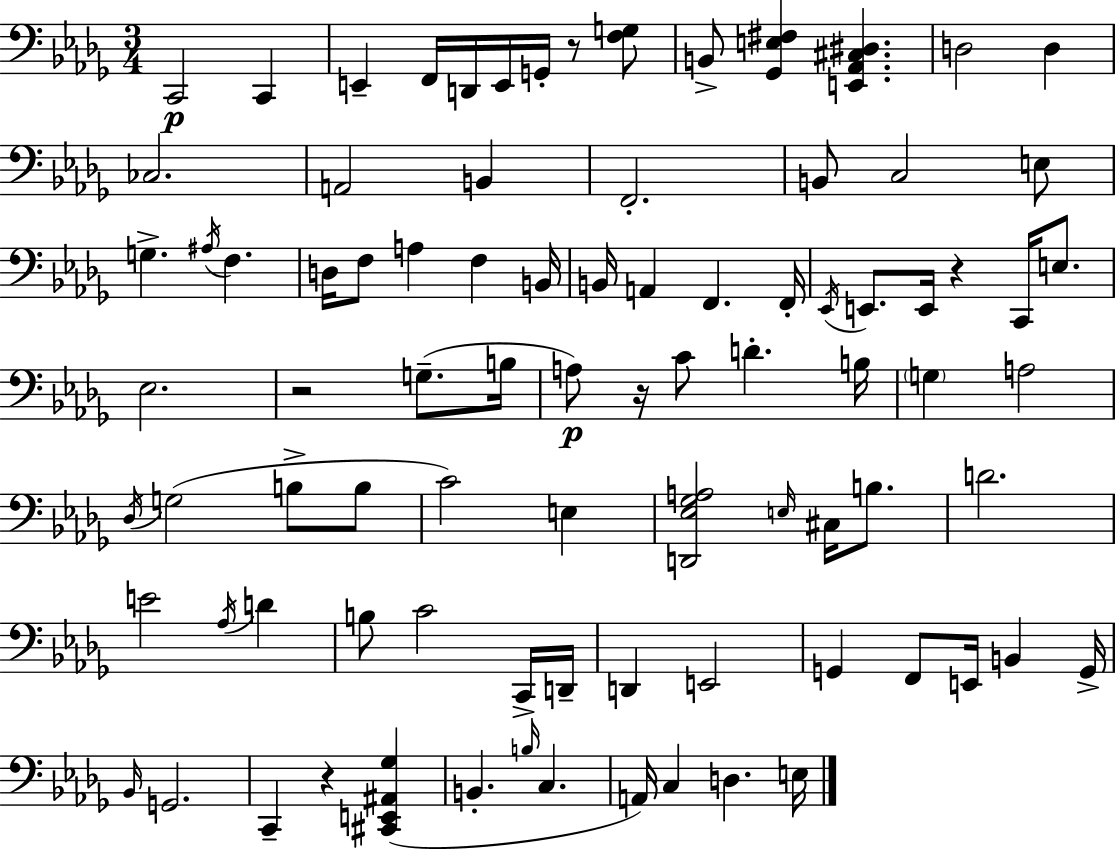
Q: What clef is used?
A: bass